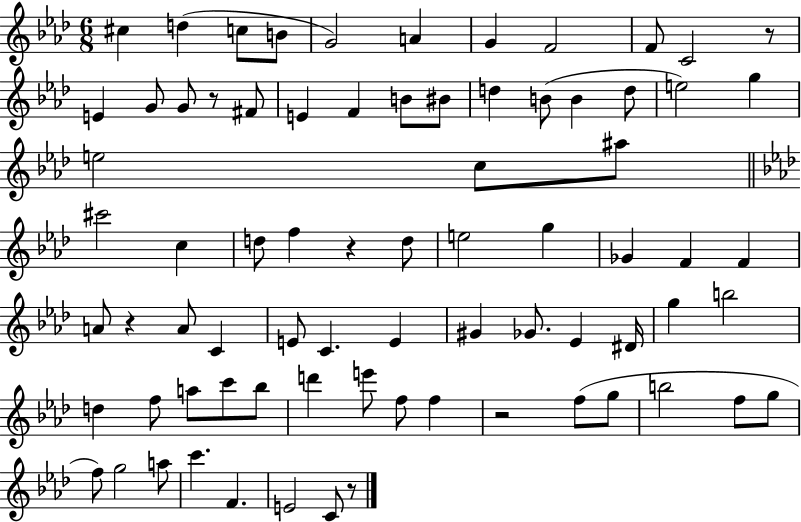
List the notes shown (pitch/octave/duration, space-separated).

C#5/q D5/q C5/e B4/e G4/h A4/q G4/q F4/h F4/e C4/h R/e E4/q G4/e G4/e R/e F#4/e E4/q F4/q B4/e B#4/e D5/q B4/e B4/q D5/e E5/h G5/q E5/h C5/e A#5/e C#6/h C5/q D5/e F5/q R/q D5/e E5/h G5/q Gb4/q F4/q F4/q A4/e R/q A4/e C4/q E4/e C4/q. E4/q G#4/q Gb4/e. Eb4/q D#4/s G5/q B5/h D5/q F5/e A5/e C6/e Bb5/e D6/q E6/e F5/e F5/q R/h F5/e G5/e B5/h F5/e G5/e F5/e G5/h A5/e C6/q. F4/q. E4/h C4/e R/e